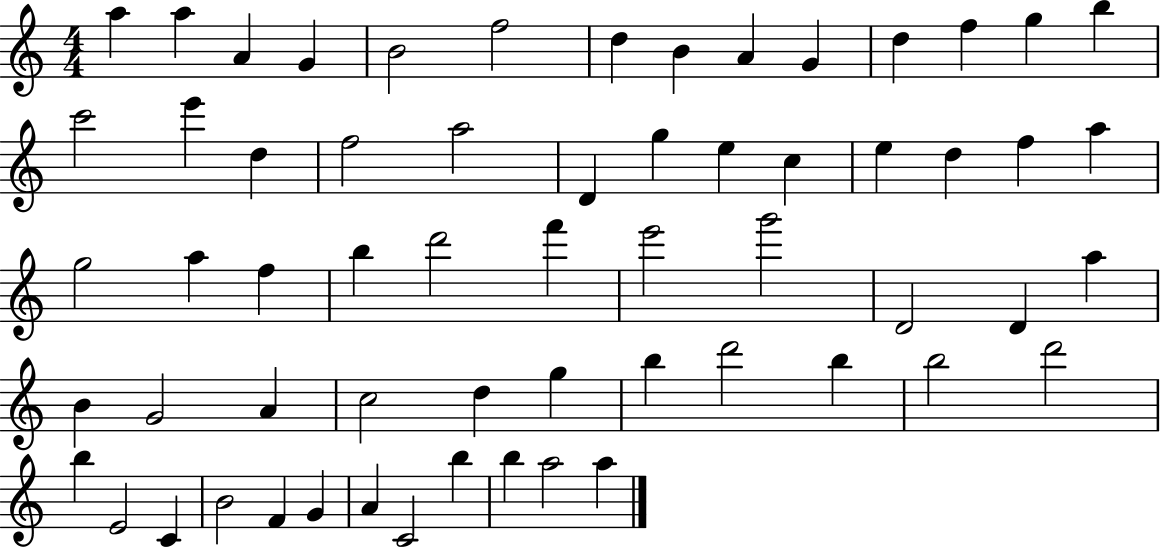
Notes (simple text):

A5/q A5/q A4/q G4/q B4/h F5/h D5/q B4/q A4/q G4/q D5/q F5/q G5/q B5/q C6/h E6/q D5/q F5/h A5/h D4/q G5/q E5/q C5/q E5/q D5/q F5/q A5/q G5/h A5/q F5/q B5/q D6/h F6/q E6/h G6/h D4/h D4/q A5/q B4/q G4/h A4/q C5/h D5/q G5/q B5/q D6/h B5/q B5/h D6/h B5/q E4/h C4/q B4/h F4/q G4/q A4/q C4/h B5/q B5/q A5/h A5/q